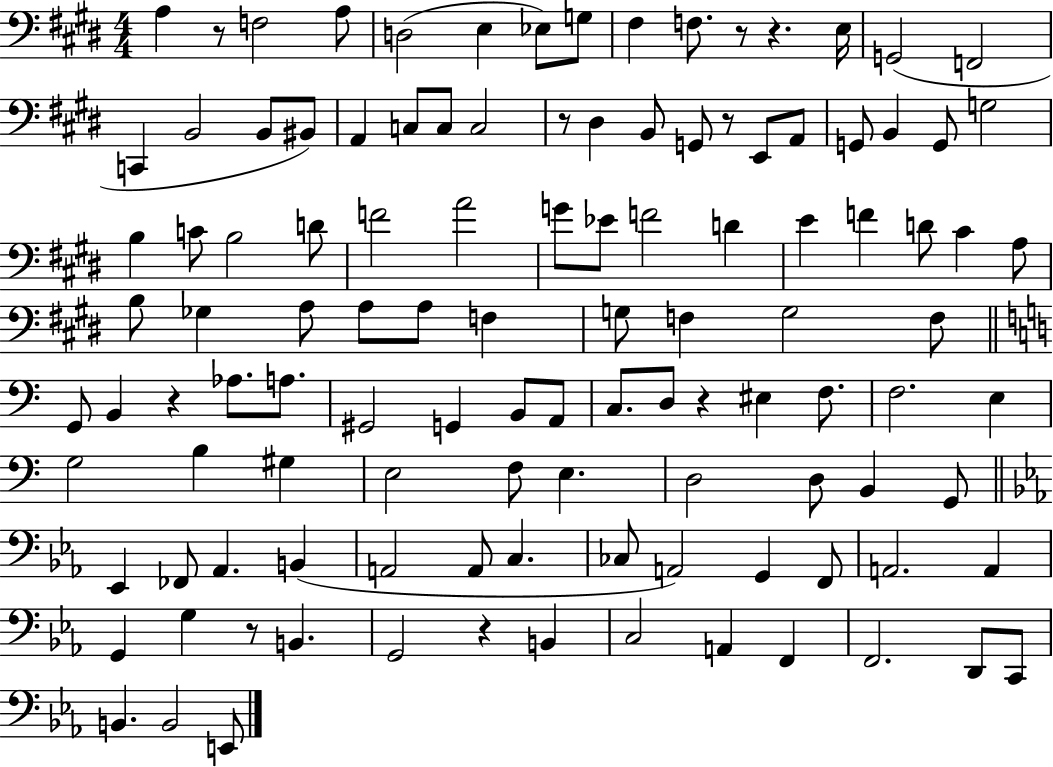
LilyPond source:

{
  \clef bass
  \numericTimeSignature
  \time 4/4
  \key e \major
  a4 r8 f2 a8 | d2( e4 ees8) g8 | fis4 f8. r8 r4. e16 | g,2( f,2 | \break c,4 b,2 b,8 bis,8) | a,4 c8 c8 c2 | r8 dis4 b,8 g,8 r8 e,8 a,8 | g,8 b,4 g,8 g2 | \break b4 c'8 b2 d'8 | f'2 a'2 | g'8 ees'8 f'2 d'4 | e'4 f'4 d'8 cis'4 a8 | \break b8 ges4 a8 a8 a8 f4 | g8 f4 g2 f8 | \bar "||" \break \key a \minor g,8 b,4 r4 aes8. a8. | gis,2 g,4 b,8 a,8 | c8. d8 r4 eis4 f8. | f2. e4 | \break g2 b4 gis4 | e2 f8 e4. | d2 d8 b,4 g,8 | \bar "||" \break \key ees \major ees,4 fes,8 aes,4. b,4( | a,2 a,8 c4. | ces8 a,2) g,4 f,8 | a,2. a,4 | \break g,4 g4 r8 b,4. | g,2 r4 b,4 | c2 a,4 f,4 | f,2. d,8 c,8 | \break b,4. b,2 e,8 | \bar "|."
}